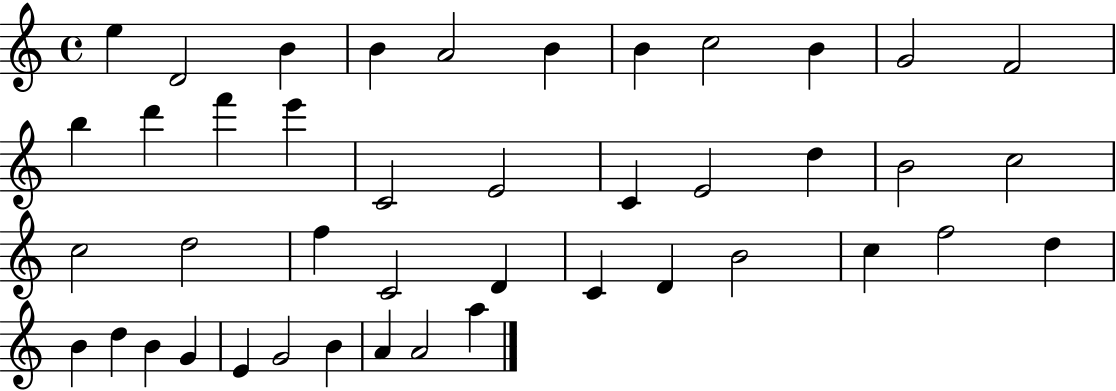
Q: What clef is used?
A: treble